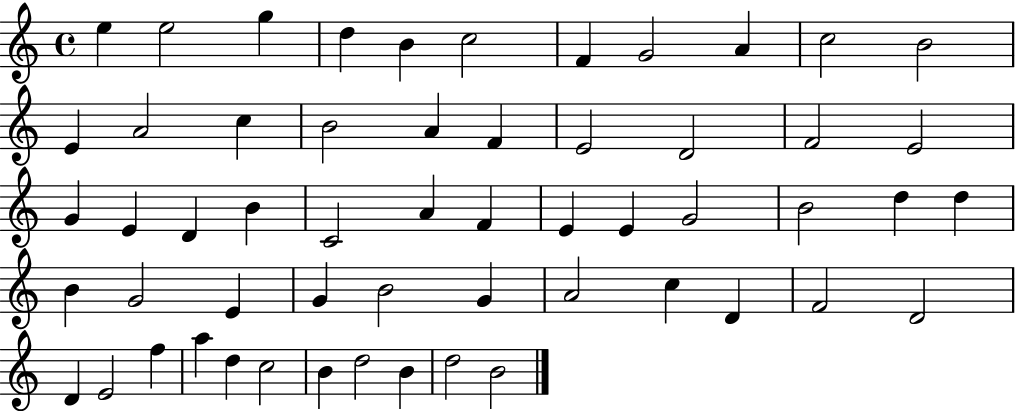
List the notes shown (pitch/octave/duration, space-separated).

E5/q E5/h G5/q D5/q B4/q C5/h F4/q G4/h A4/q C5/h B4/h E4/q A4/h C5/q B4/h A4/q F4/q E4/h D4/h F4/h E4/h G4/q E4/q D4/q B4/q C4/h A4/q F4/q E4/q E4/q G4/h B4/h D5/q D5/q B4/q G4/h E4/q G4/q B4/h G4/q A4/h C5/q D4/q F4/h D4/h D4/q E4/h F5/q A5/q D5/q C5/h B4/q D5/h B4/q D5/h B4/h